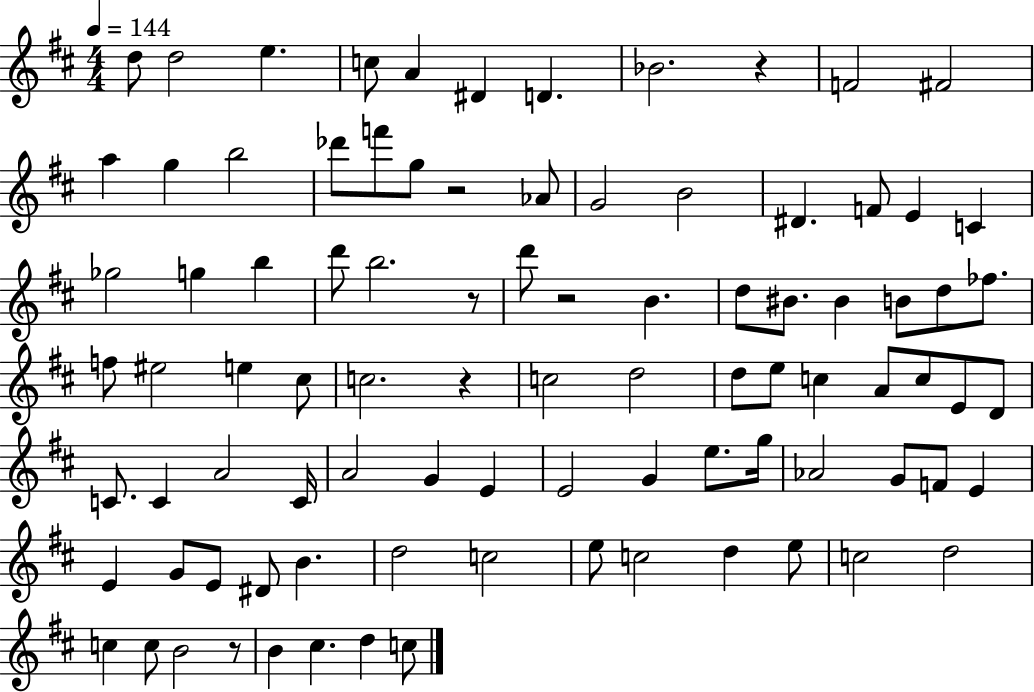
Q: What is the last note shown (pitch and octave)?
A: C5